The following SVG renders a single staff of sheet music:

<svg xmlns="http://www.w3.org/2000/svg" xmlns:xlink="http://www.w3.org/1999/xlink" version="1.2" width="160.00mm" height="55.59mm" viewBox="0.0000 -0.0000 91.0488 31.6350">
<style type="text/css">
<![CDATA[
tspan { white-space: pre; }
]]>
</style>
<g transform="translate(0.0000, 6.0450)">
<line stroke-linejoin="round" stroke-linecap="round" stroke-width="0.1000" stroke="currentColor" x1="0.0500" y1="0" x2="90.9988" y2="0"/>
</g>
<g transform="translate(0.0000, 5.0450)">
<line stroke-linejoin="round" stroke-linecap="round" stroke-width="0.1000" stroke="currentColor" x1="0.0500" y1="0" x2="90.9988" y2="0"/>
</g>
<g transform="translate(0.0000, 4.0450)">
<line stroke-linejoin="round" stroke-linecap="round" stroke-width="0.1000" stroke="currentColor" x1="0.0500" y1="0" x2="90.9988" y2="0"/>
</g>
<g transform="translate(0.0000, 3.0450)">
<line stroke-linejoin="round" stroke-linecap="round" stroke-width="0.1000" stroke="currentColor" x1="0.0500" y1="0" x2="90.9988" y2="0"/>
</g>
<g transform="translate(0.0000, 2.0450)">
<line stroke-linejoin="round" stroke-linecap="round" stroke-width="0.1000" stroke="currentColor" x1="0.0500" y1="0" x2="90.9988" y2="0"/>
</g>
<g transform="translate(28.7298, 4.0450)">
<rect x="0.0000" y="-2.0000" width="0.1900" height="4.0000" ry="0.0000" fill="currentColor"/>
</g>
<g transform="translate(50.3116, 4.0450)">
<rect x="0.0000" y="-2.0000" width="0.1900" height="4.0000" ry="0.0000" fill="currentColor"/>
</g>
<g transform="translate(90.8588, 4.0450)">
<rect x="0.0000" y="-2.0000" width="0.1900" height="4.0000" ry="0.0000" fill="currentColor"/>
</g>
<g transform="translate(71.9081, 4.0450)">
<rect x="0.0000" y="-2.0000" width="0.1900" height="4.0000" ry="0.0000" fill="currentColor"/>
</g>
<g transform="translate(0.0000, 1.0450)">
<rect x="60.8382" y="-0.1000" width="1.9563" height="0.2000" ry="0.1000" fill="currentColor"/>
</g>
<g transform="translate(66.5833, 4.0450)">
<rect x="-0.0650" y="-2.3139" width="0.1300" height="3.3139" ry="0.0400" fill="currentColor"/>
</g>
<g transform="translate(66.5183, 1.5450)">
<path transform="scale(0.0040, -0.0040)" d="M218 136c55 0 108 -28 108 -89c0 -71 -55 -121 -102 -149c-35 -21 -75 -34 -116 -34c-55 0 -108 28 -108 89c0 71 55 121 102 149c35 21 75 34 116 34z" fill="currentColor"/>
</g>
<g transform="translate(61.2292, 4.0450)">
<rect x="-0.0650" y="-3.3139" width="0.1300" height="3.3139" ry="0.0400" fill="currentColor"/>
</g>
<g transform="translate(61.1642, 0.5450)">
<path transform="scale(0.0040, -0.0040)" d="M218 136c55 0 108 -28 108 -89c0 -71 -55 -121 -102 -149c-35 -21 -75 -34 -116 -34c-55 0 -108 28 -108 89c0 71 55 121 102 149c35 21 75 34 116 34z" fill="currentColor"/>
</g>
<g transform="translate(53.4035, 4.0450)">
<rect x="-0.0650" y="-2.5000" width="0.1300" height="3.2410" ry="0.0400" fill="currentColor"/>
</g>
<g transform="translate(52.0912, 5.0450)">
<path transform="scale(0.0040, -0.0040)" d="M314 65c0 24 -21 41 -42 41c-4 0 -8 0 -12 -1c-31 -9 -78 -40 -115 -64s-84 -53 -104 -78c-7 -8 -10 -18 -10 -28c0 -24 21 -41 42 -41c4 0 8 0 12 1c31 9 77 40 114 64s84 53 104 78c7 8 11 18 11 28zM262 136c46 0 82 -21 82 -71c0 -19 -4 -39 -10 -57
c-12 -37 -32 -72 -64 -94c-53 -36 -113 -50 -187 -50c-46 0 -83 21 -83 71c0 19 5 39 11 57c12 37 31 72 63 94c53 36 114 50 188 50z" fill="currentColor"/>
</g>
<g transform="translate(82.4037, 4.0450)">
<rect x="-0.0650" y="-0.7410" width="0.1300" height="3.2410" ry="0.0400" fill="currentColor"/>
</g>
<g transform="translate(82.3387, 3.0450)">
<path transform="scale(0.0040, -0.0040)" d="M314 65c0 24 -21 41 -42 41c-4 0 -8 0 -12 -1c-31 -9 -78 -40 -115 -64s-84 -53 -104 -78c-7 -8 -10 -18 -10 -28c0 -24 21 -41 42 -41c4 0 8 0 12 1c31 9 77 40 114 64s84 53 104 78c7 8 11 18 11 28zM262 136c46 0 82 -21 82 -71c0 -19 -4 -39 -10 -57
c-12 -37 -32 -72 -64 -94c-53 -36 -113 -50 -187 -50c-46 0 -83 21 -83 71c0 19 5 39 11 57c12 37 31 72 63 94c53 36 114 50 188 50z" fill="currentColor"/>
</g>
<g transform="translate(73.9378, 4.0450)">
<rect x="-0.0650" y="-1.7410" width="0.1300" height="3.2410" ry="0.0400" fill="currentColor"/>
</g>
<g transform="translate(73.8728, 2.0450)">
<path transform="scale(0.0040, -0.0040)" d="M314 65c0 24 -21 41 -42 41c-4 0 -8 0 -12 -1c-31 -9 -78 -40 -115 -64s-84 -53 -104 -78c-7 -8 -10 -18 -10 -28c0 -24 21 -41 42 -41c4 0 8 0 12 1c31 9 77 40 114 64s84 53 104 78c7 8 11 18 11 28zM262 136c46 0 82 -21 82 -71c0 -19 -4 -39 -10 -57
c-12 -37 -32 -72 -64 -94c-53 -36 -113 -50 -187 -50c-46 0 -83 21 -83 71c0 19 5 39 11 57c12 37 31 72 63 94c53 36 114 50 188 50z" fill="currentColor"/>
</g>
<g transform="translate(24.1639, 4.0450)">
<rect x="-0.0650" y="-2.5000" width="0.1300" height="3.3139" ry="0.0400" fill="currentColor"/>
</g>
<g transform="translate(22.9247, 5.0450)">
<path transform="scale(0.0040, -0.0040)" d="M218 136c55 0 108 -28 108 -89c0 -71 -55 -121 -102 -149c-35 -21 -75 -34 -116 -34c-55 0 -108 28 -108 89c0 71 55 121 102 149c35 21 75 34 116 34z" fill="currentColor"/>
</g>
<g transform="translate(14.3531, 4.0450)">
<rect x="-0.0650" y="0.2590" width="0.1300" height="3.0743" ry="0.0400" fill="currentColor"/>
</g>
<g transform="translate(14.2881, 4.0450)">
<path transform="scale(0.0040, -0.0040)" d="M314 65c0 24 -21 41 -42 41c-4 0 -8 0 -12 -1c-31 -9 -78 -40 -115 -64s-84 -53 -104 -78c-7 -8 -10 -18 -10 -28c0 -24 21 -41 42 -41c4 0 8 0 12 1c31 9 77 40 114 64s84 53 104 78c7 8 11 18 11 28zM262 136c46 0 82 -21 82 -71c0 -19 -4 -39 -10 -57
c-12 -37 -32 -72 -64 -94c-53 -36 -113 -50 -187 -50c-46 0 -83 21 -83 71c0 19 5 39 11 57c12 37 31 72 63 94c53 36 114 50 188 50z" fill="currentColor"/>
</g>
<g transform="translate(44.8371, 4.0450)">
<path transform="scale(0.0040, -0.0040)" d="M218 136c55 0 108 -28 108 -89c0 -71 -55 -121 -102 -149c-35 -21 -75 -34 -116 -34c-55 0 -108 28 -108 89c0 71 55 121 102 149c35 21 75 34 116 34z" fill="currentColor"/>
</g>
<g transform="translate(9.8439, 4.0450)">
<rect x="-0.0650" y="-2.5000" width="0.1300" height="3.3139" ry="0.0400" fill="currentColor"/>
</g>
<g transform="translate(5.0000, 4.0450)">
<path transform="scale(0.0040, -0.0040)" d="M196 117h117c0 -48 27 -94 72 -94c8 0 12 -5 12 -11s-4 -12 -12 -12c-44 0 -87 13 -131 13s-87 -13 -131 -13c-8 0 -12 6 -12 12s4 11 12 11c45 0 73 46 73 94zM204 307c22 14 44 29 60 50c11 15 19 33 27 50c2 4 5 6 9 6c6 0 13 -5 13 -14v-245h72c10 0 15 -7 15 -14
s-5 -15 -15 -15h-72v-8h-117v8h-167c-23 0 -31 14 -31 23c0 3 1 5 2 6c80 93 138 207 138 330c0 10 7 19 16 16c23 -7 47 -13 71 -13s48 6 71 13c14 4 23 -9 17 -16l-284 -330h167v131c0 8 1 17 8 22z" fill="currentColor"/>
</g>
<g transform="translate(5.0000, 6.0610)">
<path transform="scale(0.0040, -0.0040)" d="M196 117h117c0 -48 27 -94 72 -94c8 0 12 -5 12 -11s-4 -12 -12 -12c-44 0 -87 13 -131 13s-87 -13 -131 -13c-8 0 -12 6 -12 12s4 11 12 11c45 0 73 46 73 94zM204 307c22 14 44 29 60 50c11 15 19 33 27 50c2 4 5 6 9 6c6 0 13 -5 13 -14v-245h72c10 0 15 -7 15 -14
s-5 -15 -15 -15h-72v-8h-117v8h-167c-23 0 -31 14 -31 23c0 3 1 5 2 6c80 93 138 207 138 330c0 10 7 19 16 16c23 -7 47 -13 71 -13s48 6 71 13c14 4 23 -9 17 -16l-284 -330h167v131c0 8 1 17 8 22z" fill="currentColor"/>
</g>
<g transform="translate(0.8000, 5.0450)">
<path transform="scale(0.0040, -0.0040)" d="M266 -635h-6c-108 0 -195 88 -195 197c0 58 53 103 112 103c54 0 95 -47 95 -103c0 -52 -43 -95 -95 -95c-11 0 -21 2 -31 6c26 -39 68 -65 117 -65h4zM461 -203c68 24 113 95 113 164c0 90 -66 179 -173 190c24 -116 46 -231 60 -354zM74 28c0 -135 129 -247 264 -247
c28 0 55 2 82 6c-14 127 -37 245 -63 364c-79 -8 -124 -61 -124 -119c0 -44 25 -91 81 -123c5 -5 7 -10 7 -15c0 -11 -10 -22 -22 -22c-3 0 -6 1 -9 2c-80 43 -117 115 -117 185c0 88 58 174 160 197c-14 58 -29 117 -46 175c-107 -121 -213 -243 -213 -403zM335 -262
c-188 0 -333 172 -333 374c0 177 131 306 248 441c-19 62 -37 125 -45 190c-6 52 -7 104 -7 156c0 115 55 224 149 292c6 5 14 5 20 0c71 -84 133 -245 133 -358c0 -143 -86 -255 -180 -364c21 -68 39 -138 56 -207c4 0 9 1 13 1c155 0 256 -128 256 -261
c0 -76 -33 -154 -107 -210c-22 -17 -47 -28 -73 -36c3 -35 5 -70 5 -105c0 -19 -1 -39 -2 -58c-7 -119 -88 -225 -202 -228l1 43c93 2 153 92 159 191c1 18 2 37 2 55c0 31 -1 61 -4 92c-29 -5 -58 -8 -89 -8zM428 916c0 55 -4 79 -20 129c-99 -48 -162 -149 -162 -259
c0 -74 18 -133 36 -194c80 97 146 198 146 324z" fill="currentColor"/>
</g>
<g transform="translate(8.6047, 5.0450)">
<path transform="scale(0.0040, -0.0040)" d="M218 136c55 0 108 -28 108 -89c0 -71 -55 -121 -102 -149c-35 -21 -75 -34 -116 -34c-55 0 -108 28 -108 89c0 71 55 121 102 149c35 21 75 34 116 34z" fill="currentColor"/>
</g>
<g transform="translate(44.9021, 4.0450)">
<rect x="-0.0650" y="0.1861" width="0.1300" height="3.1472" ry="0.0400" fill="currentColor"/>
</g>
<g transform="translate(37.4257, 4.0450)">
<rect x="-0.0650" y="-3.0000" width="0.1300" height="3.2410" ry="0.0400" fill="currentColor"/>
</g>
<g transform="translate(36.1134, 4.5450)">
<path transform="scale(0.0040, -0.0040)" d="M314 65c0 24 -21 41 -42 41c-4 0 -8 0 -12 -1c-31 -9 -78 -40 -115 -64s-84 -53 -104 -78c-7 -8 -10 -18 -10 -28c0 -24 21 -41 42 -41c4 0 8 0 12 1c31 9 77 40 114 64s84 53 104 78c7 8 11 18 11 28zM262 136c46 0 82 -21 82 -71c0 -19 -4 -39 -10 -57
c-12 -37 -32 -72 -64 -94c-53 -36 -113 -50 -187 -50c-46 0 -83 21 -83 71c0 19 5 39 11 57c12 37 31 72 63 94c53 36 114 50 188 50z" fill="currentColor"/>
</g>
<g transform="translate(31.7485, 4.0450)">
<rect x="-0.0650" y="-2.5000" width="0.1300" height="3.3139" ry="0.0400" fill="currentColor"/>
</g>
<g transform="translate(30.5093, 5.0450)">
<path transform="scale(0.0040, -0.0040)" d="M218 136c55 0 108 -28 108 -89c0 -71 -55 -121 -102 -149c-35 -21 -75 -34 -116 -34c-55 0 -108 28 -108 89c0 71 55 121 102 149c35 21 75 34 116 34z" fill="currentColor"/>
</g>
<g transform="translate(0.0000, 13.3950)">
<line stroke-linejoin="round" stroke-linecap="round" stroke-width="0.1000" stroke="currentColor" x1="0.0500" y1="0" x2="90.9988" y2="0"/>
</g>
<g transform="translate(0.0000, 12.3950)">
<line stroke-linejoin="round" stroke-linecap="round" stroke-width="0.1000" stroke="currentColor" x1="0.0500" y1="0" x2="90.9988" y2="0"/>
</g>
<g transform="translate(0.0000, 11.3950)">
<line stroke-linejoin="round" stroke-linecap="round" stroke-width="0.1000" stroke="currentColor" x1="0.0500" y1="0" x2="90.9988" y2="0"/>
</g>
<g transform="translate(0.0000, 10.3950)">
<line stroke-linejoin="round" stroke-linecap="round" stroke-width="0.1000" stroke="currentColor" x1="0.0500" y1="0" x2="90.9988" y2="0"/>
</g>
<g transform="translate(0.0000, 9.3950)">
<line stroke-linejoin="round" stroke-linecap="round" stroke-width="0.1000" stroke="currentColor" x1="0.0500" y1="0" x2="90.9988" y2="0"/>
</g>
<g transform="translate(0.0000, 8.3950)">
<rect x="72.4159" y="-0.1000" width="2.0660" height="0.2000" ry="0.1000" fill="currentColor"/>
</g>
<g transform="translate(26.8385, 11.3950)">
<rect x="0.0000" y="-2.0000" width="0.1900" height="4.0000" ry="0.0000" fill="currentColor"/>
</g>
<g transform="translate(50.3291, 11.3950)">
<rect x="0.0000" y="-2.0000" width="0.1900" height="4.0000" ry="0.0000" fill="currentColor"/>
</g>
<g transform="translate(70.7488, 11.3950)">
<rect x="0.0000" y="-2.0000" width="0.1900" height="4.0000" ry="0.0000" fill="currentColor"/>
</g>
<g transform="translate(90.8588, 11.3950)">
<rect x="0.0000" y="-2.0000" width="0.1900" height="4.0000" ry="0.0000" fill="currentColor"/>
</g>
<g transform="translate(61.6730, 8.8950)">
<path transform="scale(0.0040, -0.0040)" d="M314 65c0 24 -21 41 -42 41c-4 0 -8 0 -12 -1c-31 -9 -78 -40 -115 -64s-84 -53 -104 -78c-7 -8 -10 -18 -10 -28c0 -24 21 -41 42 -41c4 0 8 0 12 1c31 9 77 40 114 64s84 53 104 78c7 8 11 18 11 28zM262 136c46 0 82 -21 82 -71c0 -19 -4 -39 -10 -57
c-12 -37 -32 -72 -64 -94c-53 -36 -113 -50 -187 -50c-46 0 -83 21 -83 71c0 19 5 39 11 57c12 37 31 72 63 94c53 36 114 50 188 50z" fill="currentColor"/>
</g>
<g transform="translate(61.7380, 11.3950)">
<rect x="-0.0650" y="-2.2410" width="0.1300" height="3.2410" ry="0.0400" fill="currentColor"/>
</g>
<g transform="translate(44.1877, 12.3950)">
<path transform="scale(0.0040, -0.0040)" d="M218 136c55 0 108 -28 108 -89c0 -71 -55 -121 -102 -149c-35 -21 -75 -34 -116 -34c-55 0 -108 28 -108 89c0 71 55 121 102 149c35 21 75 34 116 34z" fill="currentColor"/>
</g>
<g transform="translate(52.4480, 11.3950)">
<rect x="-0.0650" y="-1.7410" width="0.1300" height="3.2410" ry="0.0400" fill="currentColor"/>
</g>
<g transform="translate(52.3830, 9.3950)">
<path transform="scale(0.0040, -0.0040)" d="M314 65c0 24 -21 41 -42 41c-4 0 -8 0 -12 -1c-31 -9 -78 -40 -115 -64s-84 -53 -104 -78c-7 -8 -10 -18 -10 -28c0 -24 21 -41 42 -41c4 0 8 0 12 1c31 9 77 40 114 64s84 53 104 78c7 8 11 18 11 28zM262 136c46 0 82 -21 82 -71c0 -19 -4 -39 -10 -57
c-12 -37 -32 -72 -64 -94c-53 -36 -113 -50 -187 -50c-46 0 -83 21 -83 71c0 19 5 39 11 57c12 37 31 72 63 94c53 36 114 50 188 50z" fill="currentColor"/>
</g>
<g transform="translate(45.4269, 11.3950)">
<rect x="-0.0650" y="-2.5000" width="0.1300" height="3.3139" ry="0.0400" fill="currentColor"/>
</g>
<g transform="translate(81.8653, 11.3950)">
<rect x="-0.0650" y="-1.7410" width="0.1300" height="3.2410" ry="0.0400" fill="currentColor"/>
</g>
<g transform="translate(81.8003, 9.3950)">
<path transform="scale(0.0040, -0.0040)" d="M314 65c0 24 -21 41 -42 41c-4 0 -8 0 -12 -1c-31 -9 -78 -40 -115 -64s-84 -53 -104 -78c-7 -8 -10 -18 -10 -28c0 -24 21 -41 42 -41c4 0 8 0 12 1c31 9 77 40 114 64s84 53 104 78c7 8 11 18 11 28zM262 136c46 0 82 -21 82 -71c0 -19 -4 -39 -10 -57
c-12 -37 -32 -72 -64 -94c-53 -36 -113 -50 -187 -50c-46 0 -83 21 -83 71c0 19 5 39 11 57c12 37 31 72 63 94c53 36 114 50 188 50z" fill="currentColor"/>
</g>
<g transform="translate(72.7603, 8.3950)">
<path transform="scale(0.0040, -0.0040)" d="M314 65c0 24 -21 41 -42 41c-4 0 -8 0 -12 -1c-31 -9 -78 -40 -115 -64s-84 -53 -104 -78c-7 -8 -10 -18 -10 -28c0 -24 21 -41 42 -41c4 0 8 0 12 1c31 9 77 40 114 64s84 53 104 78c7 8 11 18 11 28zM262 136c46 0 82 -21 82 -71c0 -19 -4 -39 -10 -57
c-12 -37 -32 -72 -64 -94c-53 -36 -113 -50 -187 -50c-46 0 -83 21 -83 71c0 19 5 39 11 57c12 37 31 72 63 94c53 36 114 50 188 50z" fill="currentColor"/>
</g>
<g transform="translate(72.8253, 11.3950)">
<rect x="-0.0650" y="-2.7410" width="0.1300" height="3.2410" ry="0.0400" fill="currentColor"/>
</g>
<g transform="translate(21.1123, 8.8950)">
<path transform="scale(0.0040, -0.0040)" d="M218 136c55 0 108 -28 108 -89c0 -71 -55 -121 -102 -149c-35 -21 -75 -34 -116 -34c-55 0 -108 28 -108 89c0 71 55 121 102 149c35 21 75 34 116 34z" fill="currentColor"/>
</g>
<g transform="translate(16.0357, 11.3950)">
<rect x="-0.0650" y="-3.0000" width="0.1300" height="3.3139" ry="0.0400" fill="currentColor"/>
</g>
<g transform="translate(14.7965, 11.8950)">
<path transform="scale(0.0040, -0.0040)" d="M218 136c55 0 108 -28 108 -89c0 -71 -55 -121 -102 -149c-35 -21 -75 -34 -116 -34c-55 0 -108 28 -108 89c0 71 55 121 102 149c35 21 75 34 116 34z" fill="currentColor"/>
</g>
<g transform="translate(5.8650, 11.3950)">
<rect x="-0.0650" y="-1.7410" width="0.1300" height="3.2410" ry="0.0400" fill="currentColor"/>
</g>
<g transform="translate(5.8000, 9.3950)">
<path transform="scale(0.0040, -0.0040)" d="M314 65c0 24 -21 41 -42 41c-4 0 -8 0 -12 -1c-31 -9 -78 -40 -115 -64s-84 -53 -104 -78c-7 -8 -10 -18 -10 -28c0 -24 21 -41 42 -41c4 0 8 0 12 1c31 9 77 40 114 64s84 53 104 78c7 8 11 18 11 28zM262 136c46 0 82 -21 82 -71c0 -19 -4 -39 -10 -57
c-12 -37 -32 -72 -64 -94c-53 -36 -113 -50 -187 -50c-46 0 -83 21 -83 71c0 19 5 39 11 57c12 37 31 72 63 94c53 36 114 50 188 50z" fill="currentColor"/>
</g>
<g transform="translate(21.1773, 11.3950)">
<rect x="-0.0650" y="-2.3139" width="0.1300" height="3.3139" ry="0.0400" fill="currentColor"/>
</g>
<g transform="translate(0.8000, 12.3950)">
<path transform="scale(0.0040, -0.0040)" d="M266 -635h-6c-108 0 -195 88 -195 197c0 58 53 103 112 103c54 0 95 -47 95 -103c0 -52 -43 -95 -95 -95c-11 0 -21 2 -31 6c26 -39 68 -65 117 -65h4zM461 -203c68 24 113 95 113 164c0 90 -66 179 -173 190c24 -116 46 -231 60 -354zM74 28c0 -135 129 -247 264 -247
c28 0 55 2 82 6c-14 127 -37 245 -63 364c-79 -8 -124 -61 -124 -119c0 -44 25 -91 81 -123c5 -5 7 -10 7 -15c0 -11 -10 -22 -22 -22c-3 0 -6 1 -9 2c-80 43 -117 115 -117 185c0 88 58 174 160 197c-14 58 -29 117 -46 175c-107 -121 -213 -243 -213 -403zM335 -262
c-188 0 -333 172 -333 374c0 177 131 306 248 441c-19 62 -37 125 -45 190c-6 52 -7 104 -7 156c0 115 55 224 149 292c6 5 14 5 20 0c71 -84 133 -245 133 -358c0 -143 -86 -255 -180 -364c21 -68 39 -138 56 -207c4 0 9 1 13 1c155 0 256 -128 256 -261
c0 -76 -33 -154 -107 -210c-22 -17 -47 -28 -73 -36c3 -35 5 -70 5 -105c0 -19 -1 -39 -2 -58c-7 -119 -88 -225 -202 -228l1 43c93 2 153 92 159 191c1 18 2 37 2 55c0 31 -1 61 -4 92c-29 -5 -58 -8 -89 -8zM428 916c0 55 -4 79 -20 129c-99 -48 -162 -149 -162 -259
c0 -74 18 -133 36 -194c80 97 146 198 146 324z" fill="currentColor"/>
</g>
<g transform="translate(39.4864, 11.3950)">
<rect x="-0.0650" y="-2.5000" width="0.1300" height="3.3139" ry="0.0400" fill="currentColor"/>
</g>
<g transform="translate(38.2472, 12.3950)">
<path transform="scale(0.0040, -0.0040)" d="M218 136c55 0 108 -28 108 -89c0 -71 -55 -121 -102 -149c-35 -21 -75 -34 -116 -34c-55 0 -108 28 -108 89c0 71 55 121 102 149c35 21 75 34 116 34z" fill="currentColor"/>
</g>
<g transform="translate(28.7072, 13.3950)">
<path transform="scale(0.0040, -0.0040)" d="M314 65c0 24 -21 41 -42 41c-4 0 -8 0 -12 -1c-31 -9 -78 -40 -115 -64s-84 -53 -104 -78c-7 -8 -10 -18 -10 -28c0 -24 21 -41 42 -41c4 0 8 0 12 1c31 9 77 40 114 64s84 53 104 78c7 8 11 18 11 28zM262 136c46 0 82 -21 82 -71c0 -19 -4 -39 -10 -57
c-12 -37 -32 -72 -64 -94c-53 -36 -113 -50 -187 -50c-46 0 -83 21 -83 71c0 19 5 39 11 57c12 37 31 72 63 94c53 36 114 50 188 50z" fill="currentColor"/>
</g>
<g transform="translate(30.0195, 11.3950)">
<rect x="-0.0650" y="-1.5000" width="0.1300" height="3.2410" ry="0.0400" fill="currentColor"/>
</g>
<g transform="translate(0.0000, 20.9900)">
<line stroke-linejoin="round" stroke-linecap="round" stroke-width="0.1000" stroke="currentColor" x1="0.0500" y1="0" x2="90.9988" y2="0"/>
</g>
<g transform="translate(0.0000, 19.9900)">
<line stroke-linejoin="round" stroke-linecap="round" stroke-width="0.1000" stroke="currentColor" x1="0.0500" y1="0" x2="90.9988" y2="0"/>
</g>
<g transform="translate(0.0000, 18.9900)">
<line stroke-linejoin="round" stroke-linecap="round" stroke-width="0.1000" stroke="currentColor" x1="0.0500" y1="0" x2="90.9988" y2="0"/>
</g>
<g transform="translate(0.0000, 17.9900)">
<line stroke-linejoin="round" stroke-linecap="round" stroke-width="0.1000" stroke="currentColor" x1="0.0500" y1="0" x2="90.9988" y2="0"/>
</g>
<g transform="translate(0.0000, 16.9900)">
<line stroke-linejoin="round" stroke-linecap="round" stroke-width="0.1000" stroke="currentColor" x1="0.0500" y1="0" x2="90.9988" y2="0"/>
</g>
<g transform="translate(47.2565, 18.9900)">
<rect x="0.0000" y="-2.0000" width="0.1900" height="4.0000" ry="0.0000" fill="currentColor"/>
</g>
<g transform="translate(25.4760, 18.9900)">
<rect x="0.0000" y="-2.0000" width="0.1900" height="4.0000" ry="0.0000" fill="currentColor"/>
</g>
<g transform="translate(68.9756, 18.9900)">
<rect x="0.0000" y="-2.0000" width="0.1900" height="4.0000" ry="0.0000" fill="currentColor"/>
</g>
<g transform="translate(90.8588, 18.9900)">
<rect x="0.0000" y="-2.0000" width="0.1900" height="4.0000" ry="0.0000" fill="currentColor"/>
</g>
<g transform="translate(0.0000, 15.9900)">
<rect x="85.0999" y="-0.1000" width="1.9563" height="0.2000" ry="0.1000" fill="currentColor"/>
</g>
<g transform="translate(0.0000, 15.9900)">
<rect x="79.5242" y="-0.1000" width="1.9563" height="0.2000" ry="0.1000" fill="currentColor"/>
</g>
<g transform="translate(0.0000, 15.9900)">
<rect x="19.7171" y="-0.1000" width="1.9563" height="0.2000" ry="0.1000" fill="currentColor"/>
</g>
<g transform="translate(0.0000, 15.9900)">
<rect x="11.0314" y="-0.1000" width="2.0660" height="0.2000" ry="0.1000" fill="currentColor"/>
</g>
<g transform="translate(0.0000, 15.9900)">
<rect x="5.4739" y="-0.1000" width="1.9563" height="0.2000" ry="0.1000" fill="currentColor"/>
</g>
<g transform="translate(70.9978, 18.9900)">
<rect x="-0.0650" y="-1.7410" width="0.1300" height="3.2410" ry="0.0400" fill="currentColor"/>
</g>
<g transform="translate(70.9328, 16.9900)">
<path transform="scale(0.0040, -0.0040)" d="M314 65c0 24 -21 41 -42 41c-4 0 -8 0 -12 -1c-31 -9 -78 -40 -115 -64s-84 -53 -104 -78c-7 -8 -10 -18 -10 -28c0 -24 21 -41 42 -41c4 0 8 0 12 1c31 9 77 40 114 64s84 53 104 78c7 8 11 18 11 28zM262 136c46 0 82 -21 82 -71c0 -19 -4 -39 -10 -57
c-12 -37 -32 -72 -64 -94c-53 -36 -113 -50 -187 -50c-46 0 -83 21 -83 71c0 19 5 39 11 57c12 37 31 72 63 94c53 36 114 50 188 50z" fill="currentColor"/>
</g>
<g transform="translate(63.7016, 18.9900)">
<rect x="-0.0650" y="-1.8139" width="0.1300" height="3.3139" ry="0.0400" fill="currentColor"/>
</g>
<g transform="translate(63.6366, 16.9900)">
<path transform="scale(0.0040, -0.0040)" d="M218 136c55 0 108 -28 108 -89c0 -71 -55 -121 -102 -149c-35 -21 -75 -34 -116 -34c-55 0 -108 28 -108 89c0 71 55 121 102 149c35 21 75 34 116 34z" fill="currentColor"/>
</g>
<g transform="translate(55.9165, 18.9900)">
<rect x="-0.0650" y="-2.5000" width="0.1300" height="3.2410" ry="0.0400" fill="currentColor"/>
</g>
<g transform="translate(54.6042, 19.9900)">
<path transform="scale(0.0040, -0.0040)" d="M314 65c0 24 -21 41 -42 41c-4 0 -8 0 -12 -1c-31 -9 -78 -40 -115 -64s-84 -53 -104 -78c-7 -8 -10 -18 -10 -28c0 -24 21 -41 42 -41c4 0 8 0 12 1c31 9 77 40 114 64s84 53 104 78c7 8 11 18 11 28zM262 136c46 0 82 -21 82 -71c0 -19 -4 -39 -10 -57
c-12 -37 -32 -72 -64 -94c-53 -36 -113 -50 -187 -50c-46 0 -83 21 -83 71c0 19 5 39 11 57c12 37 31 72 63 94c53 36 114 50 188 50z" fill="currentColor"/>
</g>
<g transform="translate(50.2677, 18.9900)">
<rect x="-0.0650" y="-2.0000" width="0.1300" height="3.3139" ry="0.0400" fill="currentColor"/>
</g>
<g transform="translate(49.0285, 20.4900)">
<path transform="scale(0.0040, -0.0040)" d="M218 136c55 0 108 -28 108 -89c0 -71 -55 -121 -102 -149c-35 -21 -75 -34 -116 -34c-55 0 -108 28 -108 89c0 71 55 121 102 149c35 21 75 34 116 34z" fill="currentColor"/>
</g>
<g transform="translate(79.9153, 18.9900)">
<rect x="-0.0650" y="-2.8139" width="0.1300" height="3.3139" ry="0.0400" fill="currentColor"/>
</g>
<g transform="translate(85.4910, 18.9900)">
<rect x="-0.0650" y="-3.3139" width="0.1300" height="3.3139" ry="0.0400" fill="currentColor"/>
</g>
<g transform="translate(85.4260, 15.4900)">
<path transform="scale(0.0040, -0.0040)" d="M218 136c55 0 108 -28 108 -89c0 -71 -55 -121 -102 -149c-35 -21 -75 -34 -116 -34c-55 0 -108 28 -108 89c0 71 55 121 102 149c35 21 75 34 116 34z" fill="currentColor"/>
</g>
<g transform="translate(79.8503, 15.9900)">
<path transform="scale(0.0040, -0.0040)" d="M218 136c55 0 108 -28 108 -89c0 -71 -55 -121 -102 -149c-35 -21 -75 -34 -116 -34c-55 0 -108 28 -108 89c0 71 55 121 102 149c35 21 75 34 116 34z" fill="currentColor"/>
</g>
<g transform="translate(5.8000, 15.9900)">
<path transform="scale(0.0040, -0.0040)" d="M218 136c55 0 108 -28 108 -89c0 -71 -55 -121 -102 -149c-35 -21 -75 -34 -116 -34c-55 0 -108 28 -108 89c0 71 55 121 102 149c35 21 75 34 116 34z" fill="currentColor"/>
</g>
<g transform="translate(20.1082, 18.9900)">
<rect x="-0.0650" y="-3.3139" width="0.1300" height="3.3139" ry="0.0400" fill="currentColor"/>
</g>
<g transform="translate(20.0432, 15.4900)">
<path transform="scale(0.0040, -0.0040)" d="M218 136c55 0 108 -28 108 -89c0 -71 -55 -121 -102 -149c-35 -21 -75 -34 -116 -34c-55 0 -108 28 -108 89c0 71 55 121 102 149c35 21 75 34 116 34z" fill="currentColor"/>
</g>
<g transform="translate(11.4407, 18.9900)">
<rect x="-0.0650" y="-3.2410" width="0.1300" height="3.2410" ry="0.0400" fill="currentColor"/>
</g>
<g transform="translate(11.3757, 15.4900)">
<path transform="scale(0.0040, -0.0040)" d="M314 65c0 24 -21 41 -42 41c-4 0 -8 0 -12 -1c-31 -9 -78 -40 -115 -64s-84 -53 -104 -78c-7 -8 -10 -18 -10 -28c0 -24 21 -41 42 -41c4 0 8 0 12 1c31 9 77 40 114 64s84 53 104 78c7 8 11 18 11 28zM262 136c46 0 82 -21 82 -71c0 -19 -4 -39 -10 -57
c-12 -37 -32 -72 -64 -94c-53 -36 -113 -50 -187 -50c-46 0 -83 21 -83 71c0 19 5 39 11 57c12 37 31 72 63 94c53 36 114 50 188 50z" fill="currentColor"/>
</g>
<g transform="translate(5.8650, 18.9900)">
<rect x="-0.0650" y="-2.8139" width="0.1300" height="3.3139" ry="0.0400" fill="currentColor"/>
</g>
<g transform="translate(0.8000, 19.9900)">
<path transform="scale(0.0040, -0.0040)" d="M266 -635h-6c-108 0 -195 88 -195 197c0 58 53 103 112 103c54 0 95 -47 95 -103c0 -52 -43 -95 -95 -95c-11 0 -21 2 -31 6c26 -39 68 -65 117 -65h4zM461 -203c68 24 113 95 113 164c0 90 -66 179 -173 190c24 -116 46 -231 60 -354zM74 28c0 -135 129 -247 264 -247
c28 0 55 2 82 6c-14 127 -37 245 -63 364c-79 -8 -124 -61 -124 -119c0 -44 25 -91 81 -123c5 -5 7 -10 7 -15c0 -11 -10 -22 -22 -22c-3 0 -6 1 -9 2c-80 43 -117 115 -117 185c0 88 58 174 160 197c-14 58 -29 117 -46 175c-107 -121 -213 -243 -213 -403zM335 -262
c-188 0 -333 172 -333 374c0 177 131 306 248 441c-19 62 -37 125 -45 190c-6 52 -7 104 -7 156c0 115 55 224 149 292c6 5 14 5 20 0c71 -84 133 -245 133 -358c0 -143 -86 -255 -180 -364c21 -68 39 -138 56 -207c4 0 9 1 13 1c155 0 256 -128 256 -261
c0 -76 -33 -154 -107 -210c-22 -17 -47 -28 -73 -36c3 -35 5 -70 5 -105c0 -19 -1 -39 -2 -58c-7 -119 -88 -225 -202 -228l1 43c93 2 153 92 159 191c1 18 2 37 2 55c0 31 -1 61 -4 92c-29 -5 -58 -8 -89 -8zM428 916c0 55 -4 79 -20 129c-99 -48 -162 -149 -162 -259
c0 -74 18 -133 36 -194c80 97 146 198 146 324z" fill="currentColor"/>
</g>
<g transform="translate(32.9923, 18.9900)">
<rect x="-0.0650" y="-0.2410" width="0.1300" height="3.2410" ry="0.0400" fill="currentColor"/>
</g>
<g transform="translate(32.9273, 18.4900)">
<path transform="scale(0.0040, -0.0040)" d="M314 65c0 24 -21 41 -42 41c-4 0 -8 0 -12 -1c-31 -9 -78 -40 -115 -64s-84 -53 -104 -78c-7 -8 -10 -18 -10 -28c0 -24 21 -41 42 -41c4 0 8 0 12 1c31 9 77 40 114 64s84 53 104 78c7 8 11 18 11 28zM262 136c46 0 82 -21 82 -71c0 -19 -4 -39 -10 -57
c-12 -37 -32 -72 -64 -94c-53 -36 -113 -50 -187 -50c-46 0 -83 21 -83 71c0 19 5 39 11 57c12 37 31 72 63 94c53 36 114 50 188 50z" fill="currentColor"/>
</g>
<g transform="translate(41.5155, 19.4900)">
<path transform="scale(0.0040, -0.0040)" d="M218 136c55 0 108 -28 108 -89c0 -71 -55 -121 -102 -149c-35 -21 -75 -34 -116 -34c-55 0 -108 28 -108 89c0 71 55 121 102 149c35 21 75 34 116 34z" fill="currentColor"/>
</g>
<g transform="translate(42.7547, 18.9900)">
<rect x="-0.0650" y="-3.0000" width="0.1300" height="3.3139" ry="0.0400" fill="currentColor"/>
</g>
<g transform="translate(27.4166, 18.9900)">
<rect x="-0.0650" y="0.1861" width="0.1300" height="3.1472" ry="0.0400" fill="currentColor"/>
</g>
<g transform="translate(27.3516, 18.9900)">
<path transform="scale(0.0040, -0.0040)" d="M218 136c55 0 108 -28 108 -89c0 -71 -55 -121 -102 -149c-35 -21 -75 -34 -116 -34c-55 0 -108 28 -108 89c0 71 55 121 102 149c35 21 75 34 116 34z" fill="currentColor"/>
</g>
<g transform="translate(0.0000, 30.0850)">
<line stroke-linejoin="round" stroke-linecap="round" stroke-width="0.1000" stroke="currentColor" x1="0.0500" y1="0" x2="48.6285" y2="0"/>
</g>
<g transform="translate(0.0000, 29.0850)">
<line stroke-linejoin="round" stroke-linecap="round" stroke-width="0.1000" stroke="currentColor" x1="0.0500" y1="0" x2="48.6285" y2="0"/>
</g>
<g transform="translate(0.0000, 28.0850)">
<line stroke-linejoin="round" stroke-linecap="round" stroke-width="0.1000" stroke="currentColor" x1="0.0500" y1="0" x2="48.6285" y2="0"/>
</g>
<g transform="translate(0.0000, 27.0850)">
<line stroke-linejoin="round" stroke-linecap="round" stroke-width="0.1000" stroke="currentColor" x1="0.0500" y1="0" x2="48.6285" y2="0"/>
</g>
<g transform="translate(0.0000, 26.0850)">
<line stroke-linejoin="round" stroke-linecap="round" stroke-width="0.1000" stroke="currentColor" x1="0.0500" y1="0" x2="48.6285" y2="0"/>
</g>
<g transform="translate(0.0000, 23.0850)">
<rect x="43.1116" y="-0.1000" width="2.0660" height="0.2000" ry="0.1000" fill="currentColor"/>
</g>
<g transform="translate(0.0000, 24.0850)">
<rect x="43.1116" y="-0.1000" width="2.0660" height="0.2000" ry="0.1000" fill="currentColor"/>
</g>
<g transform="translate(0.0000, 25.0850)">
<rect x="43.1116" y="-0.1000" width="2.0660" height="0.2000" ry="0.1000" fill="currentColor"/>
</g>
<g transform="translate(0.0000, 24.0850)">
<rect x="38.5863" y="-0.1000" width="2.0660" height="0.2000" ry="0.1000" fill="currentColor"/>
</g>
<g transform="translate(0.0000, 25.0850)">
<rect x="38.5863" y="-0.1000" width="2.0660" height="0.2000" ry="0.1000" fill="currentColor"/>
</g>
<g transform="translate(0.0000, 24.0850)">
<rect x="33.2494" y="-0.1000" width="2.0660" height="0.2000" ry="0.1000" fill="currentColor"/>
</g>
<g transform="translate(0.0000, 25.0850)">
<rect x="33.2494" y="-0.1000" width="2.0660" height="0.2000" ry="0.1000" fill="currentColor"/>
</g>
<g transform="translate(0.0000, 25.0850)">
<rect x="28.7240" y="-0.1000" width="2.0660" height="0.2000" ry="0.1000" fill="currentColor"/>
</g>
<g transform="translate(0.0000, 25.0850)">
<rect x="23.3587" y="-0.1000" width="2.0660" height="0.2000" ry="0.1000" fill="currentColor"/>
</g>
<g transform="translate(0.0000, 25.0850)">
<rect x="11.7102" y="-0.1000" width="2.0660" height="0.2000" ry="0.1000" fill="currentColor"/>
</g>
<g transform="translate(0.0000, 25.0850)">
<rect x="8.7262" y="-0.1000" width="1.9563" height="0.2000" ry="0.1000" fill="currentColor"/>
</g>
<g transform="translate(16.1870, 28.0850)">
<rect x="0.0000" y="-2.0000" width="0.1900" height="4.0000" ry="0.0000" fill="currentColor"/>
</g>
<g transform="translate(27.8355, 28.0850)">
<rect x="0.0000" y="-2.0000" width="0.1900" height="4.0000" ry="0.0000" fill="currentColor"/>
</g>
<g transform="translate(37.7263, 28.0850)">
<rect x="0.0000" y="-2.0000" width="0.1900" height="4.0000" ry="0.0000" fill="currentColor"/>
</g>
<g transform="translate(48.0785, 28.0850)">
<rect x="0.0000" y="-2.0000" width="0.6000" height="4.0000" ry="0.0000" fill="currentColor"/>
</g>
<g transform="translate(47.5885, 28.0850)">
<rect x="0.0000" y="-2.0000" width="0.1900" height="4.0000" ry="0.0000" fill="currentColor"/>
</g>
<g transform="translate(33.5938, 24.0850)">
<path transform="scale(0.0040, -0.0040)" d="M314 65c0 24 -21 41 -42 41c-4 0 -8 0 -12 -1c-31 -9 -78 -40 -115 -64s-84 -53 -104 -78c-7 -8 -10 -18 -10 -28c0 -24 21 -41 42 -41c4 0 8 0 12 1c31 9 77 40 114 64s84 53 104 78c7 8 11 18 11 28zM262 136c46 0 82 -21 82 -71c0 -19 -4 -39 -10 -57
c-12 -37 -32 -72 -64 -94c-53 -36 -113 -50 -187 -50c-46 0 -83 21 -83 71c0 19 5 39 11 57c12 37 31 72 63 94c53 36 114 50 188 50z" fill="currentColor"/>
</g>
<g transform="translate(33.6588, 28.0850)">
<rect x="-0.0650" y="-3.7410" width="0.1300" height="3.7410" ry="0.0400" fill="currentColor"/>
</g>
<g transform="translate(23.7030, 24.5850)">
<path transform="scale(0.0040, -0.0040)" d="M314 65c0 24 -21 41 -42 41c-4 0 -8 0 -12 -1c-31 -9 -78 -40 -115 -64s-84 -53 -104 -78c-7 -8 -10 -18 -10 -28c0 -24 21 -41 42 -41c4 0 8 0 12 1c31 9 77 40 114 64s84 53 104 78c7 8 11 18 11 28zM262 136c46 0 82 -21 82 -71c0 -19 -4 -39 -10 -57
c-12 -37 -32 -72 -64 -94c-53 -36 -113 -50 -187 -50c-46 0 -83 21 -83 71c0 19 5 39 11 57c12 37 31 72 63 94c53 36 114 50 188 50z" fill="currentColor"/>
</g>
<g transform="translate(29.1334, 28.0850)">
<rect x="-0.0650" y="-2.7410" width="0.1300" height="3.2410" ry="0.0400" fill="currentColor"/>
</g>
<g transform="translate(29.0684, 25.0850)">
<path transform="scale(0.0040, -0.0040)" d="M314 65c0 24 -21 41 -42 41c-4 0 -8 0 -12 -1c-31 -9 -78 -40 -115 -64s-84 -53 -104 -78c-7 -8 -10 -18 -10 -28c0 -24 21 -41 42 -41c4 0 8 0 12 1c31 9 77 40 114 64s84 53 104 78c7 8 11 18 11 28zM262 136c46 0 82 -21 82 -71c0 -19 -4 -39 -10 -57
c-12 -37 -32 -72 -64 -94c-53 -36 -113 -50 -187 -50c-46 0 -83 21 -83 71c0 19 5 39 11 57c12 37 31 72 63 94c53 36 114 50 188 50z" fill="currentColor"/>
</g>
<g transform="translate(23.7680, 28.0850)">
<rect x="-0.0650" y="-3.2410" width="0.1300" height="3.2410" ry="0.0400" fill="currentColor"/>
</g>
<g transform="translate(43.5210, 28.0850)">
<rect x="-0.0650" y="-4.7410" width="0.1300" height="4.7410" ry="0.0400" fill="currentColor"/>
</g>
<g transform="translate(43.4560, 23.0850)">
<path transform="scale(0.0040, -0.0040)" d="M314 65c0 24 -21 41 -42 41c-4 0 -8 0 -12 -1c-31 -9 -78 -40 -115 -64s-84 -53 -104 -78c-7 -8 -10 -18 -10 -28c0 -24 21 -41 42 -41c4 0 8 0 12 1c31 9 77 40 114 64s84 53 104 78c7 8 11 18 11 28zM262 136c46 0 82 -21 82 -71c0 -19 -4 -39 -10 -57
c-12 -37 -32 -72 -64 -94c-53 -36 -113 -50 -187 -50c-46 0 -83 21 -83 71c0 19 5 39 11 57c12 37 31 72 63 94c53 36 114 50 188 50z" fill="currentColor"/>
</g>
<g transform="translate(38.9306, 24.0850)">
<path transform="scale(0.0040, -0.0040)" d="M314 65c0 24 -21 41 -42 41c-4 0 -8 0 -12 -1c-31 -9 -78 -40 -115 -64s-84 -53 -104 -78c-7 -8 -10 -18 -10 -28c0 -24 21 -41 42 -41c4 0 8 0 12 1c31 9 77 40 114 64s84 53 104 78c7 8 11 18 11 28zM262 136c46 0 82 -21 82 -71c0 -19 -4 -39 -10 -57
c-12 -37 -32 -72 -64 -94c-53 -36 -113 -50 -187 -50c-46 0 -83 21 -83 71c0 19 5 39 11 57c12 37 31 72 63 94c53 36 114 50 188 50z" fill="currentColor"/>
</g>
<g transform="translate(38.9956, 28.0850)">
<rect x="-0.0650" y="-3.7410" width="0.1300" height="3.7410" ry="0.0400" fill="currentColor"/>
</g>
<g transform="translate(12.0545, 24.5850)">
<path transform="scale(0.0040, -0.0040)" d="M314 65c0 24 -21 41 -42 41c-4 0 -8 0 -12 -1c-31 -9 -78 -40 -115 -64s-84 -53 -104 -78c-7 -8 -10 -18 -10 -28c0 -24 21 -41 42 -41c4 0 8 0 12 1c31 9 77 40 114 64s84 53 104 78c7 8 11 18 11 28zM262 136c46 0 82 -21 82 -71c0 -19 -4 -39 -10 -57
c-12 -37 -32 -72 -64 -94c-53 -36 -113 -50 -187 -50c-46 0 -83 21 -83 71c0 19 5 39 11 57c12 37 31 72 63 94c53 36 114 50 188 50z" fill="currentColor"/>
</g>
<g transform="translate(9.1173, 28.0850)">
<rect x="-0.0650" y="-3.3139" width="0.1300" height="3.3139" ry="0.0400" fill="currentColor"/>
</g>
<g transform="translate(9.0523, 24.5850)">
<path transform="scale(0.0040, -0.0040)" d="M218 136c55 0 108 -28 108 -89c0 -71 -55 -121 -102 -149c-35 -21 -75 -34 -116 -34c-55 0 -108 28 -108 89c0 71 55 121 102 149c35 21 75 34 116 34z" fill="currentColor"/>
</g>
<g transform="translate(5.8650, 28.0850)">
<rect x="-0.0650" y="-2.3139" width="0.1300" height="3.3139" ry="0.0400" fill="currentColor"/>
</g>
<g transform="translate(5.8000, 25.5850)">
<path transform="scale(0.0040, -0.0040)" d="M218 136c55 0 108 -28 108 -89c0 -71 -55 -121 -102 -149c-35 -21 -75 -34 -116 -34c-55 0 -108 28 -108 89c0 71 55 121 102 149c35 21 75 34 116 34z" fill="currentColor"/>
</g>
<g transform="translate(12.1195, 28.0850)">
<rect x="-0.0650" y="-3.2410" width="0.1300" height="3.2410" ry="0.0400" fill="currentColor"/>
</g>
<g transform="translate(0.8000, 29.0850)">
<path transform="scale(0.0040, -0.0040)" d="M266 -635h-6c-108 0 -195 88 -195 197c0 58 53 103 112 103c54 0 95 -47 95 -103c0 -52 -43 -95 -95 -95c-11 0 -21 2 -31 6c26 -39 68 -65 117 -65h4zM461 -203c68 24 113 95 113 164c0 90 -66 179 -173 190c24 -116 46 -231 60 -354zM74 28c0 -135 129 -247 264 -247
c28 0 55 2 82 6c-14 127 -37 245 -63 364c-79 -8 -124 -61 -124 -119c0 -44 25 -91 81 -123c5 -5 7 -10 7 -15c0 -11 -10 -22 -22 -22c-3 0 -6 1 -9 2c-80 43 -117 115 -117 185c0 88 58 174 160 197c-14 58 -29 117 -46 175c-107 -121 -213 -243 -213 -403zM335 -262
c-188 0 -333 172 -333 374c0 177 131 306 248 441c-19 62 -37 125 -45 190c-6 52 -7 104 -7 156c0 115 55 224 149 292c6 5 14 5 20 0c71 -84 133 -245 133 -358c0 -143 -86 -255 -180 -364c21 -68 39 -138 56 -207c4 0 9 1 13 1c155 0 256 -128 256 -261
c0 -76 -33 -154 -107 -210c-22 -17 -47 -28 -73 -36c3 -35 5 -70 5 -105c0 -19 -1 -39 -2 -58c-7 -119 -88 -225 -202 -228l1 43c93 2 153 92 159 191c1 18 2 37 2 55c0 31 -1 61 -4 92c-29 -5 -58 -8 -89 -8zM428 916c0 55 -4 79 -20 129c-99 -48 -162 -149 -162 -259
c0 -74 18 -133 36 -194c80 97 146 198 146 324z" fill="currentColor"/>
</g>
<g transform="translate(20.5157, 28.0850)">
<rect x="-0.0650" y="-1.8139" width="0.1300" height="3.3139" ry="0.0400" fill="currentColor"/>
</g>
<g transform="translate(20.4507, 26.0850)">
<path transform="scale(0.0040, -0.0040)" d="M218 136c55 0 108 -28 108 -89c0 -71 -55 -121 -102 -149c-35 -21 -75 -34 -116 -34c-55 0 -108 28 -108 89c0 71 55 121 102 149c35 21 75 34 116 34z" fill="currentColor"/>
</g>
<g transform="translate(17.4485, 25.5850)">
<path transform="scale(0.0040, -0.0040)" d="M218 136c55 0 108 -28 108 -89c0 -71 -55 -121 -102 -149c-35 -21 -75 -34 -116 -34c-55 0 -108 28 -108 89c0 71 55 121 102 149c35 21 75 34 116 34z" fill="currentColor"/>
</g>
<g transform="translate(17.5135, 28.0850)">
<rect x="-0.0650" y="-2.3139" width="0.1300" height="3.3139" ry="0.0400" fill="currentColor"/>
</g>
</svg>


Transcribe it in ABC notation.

X:1
T:
M:4/4
L:1/8
K:C
G2 B4 G2 | G2 A4 B2 | G4 b2 g2 | f4 d4 |
f4 A2 g2 | E4 G2 G2 | f4 g4 | a4 f4 |
a2 b4 b2 | B2 c4 A2 | F2 G4 f2 | f4 a2 b2 |
g2 b2 b4 | g2 f2 b4 | a4 c'4 | c'4 e'4 |]